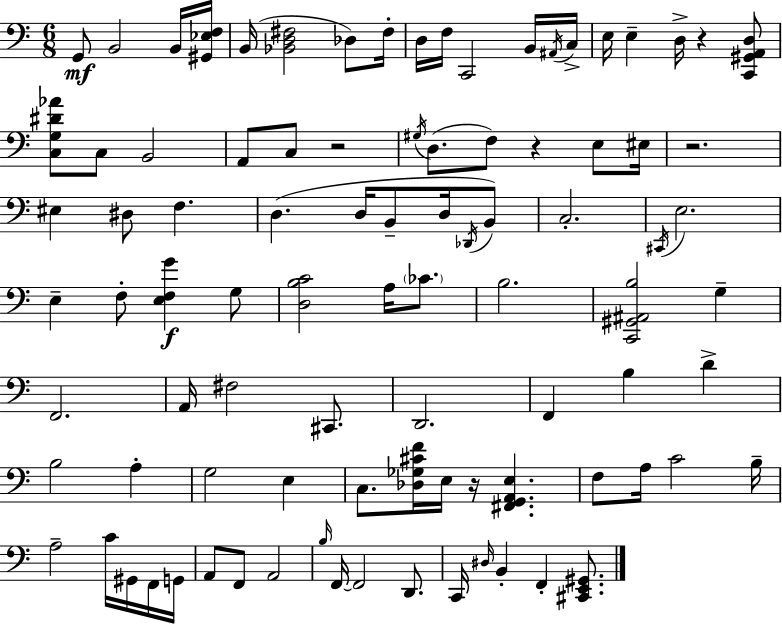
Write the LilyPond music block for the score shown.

{
  \clef bass
  \numericTimeSignature
  \time 6/8
  \key c \major
  g,8\mf b,2 b,16 <gis, ees f>16 | b,16( <bes, d fis>2 des8) fis16-. | d16 f16 c,2 b,16 \acciaccatura { ais,16 } c16-> | e16 e4-- d16-> r4 <c, gis, a, d>8 | \break <c g dis' aes'>8 c8 b,2 | a,8 c8 r2 | \acciaccatura { gis16 }( d8. f8) r4 e8 eis16 | r2. | \break eis4 dis8 f4. | d4.( d16 b,8-- d16 \acciaccatura { des,16 } b,8) | c2.-. | \acciaccatura { cis,16 } e2. | \break e4-- f8-. <e f g'>4\f g8 | <d b c'>2 a16 \parenthesize ces'8. | b2. | <c, gis, ais, b>2 g4-- | \break f,2. | a,16 fis2 cis,8. | d,2. | f,4 b4 d'4-> | \break b2 a4-. | g2 e4 | c8. <des ges cis' f'>16 e16 r16 <fis, g, a, e>4. | f8 a16 c'2 b16-- | \break a2-- c'16 gis,16 f,16 g,16 | a,8 f,8 a,2 | \grace { b16 } f,16~ f,2 d,8. | c,16 \grace { dis16 } b,4-. f,4-. <cis, e, gis,>8. | \break \bar "|."
}